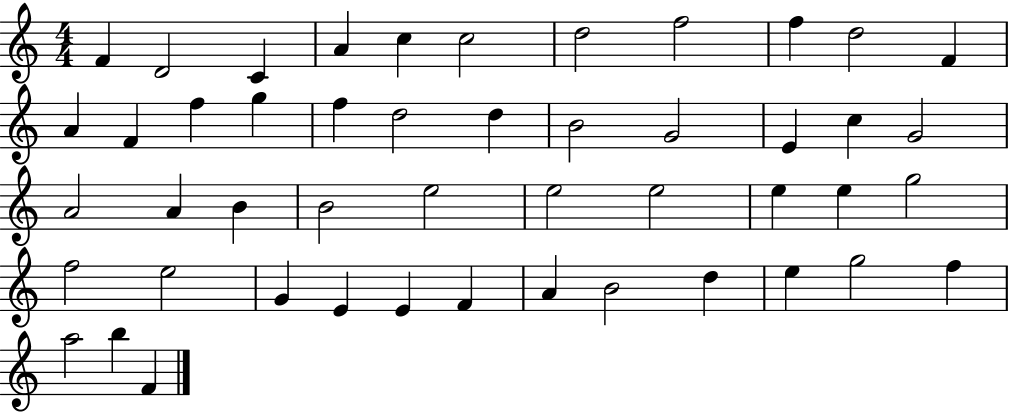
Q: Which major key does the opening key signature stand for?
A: C major